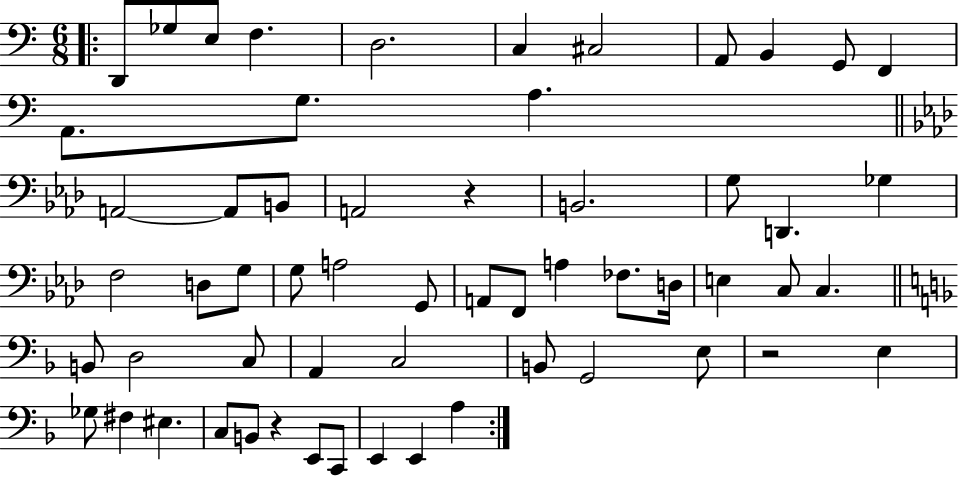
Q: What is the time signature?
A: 6/8